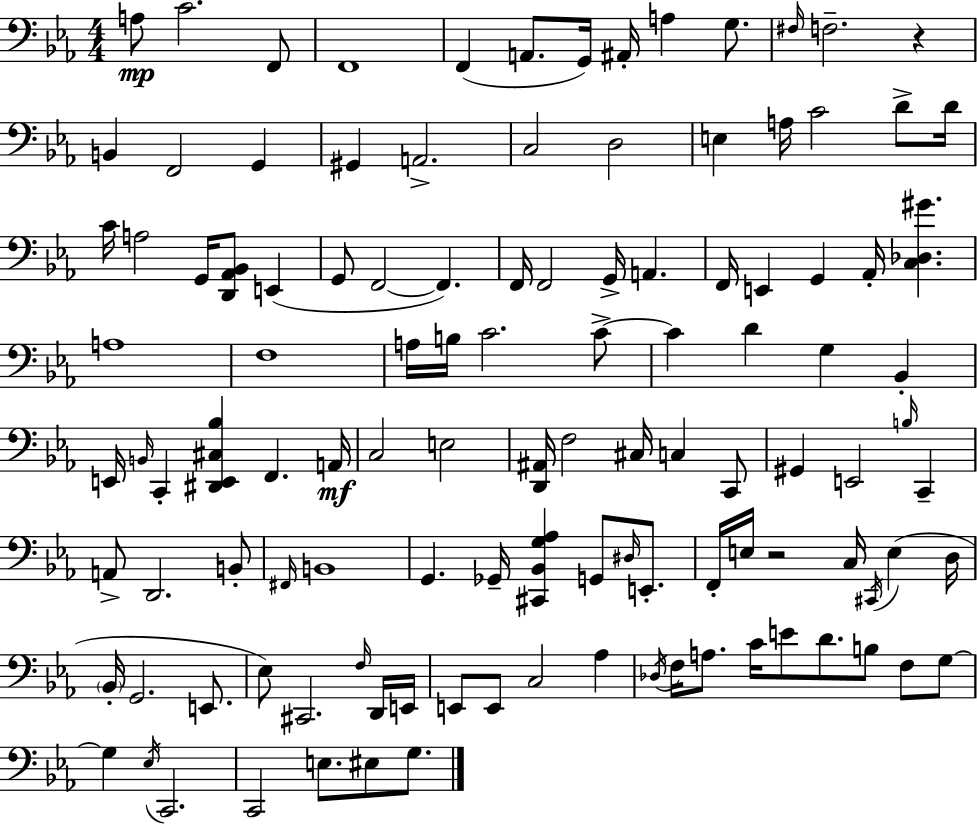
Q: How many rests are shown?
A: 2